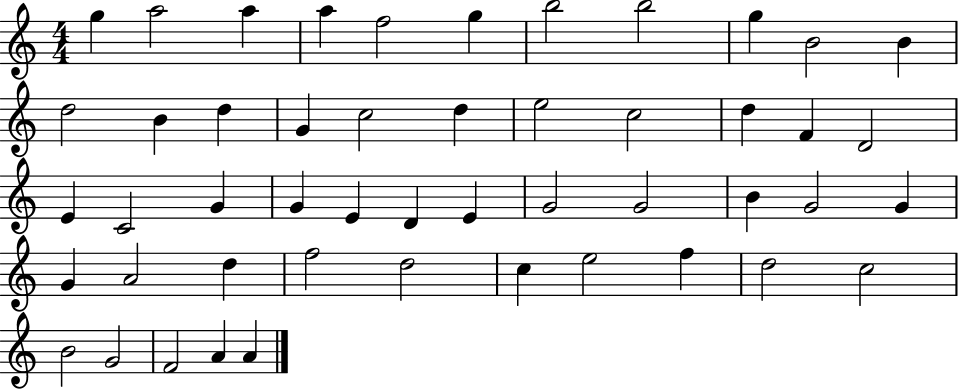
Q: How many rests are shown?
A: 0